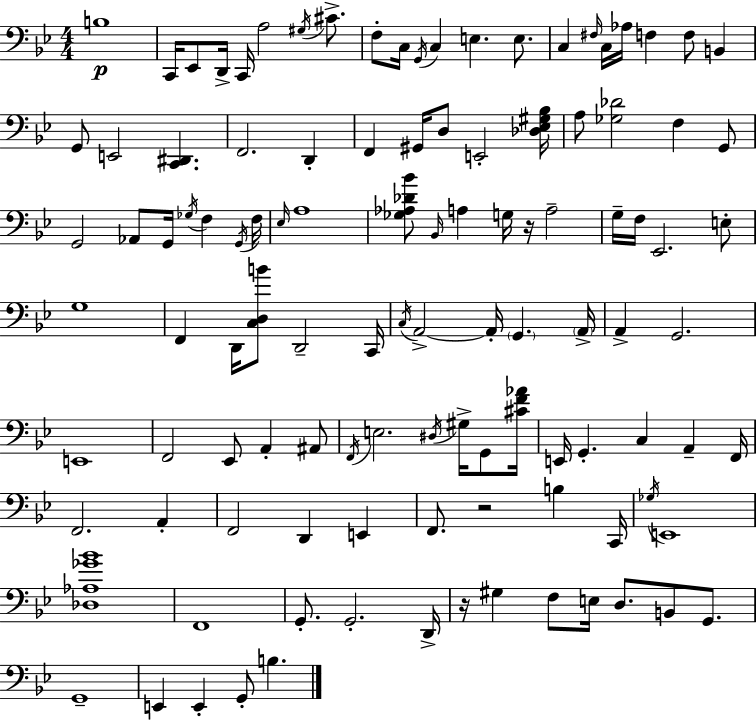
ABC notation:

X:1
T:
M:4/4
L:1/8
K:Bb clef=bass
!p!=B,8 | C,,/2 E,, !accent!D,,/2 C,,/2 A,4 {/^G,/2} !accent!^C3/2 | .F, C,/2 {/G,,/2} C,2 =E,3 =E,3/2 | C,2 {^F,/2} C,/2 _A,/2 =F,2 =F, =B,,2 |
G,, =E,,4 [C,,^D,,]3 | F,,6 .D,,2 | F,,2 ^G,,/2 D, .=E,,4 [_D,_E,^G,B,]/2 | A, [_G,_D]4 F,2 =G,, |
G,,4 _A,, G,,/2 {/_G,/2} F,2 {/=G,,/2} F,/2 | {E,/2} A,8 | [_G,_A,_DB] {B,,/2} =A,2 =G,/2 z/2 !tenuto!=A,4 | !tenuto!G,/2 F,/2 E,,6 .=E, |
G,8 | F,,2 D,,/2 [C,D,=B] !tenuto!D,,4 C,,/2 | {/C,/2} !accent!A,,4- .A,,/2 G,,3 !accent!A,,/2 | !accent!A,,2 G,,6 |
=E,,8 | F,,4 E,, .A,,2 ^A,, | {/F,,/2} =E,6 {/^D,/2} !accent!^G,/2 =G,, [^CF_A]/2 | =E,,/2 .G,,3 C,2 !tenuto!A,,2 F,,/2 |
F,,6 .A,,2 | F,,4 D,,2 =E,,2 | F,,3/2 z4 =B,2 C,,/2 | {/_G,/2} =E,,8 |
[_D,_A,_GB]8 | F,,8 | .G,,3/2 .G,,6 !accent!D,,/2 | z/2 ^G,2 F, =E,/2 D,3/2 =B,, =G,,3/2 |
!tenuto!G,,8 | =E,,2 .=E,,2 .G,, =B,3 |]